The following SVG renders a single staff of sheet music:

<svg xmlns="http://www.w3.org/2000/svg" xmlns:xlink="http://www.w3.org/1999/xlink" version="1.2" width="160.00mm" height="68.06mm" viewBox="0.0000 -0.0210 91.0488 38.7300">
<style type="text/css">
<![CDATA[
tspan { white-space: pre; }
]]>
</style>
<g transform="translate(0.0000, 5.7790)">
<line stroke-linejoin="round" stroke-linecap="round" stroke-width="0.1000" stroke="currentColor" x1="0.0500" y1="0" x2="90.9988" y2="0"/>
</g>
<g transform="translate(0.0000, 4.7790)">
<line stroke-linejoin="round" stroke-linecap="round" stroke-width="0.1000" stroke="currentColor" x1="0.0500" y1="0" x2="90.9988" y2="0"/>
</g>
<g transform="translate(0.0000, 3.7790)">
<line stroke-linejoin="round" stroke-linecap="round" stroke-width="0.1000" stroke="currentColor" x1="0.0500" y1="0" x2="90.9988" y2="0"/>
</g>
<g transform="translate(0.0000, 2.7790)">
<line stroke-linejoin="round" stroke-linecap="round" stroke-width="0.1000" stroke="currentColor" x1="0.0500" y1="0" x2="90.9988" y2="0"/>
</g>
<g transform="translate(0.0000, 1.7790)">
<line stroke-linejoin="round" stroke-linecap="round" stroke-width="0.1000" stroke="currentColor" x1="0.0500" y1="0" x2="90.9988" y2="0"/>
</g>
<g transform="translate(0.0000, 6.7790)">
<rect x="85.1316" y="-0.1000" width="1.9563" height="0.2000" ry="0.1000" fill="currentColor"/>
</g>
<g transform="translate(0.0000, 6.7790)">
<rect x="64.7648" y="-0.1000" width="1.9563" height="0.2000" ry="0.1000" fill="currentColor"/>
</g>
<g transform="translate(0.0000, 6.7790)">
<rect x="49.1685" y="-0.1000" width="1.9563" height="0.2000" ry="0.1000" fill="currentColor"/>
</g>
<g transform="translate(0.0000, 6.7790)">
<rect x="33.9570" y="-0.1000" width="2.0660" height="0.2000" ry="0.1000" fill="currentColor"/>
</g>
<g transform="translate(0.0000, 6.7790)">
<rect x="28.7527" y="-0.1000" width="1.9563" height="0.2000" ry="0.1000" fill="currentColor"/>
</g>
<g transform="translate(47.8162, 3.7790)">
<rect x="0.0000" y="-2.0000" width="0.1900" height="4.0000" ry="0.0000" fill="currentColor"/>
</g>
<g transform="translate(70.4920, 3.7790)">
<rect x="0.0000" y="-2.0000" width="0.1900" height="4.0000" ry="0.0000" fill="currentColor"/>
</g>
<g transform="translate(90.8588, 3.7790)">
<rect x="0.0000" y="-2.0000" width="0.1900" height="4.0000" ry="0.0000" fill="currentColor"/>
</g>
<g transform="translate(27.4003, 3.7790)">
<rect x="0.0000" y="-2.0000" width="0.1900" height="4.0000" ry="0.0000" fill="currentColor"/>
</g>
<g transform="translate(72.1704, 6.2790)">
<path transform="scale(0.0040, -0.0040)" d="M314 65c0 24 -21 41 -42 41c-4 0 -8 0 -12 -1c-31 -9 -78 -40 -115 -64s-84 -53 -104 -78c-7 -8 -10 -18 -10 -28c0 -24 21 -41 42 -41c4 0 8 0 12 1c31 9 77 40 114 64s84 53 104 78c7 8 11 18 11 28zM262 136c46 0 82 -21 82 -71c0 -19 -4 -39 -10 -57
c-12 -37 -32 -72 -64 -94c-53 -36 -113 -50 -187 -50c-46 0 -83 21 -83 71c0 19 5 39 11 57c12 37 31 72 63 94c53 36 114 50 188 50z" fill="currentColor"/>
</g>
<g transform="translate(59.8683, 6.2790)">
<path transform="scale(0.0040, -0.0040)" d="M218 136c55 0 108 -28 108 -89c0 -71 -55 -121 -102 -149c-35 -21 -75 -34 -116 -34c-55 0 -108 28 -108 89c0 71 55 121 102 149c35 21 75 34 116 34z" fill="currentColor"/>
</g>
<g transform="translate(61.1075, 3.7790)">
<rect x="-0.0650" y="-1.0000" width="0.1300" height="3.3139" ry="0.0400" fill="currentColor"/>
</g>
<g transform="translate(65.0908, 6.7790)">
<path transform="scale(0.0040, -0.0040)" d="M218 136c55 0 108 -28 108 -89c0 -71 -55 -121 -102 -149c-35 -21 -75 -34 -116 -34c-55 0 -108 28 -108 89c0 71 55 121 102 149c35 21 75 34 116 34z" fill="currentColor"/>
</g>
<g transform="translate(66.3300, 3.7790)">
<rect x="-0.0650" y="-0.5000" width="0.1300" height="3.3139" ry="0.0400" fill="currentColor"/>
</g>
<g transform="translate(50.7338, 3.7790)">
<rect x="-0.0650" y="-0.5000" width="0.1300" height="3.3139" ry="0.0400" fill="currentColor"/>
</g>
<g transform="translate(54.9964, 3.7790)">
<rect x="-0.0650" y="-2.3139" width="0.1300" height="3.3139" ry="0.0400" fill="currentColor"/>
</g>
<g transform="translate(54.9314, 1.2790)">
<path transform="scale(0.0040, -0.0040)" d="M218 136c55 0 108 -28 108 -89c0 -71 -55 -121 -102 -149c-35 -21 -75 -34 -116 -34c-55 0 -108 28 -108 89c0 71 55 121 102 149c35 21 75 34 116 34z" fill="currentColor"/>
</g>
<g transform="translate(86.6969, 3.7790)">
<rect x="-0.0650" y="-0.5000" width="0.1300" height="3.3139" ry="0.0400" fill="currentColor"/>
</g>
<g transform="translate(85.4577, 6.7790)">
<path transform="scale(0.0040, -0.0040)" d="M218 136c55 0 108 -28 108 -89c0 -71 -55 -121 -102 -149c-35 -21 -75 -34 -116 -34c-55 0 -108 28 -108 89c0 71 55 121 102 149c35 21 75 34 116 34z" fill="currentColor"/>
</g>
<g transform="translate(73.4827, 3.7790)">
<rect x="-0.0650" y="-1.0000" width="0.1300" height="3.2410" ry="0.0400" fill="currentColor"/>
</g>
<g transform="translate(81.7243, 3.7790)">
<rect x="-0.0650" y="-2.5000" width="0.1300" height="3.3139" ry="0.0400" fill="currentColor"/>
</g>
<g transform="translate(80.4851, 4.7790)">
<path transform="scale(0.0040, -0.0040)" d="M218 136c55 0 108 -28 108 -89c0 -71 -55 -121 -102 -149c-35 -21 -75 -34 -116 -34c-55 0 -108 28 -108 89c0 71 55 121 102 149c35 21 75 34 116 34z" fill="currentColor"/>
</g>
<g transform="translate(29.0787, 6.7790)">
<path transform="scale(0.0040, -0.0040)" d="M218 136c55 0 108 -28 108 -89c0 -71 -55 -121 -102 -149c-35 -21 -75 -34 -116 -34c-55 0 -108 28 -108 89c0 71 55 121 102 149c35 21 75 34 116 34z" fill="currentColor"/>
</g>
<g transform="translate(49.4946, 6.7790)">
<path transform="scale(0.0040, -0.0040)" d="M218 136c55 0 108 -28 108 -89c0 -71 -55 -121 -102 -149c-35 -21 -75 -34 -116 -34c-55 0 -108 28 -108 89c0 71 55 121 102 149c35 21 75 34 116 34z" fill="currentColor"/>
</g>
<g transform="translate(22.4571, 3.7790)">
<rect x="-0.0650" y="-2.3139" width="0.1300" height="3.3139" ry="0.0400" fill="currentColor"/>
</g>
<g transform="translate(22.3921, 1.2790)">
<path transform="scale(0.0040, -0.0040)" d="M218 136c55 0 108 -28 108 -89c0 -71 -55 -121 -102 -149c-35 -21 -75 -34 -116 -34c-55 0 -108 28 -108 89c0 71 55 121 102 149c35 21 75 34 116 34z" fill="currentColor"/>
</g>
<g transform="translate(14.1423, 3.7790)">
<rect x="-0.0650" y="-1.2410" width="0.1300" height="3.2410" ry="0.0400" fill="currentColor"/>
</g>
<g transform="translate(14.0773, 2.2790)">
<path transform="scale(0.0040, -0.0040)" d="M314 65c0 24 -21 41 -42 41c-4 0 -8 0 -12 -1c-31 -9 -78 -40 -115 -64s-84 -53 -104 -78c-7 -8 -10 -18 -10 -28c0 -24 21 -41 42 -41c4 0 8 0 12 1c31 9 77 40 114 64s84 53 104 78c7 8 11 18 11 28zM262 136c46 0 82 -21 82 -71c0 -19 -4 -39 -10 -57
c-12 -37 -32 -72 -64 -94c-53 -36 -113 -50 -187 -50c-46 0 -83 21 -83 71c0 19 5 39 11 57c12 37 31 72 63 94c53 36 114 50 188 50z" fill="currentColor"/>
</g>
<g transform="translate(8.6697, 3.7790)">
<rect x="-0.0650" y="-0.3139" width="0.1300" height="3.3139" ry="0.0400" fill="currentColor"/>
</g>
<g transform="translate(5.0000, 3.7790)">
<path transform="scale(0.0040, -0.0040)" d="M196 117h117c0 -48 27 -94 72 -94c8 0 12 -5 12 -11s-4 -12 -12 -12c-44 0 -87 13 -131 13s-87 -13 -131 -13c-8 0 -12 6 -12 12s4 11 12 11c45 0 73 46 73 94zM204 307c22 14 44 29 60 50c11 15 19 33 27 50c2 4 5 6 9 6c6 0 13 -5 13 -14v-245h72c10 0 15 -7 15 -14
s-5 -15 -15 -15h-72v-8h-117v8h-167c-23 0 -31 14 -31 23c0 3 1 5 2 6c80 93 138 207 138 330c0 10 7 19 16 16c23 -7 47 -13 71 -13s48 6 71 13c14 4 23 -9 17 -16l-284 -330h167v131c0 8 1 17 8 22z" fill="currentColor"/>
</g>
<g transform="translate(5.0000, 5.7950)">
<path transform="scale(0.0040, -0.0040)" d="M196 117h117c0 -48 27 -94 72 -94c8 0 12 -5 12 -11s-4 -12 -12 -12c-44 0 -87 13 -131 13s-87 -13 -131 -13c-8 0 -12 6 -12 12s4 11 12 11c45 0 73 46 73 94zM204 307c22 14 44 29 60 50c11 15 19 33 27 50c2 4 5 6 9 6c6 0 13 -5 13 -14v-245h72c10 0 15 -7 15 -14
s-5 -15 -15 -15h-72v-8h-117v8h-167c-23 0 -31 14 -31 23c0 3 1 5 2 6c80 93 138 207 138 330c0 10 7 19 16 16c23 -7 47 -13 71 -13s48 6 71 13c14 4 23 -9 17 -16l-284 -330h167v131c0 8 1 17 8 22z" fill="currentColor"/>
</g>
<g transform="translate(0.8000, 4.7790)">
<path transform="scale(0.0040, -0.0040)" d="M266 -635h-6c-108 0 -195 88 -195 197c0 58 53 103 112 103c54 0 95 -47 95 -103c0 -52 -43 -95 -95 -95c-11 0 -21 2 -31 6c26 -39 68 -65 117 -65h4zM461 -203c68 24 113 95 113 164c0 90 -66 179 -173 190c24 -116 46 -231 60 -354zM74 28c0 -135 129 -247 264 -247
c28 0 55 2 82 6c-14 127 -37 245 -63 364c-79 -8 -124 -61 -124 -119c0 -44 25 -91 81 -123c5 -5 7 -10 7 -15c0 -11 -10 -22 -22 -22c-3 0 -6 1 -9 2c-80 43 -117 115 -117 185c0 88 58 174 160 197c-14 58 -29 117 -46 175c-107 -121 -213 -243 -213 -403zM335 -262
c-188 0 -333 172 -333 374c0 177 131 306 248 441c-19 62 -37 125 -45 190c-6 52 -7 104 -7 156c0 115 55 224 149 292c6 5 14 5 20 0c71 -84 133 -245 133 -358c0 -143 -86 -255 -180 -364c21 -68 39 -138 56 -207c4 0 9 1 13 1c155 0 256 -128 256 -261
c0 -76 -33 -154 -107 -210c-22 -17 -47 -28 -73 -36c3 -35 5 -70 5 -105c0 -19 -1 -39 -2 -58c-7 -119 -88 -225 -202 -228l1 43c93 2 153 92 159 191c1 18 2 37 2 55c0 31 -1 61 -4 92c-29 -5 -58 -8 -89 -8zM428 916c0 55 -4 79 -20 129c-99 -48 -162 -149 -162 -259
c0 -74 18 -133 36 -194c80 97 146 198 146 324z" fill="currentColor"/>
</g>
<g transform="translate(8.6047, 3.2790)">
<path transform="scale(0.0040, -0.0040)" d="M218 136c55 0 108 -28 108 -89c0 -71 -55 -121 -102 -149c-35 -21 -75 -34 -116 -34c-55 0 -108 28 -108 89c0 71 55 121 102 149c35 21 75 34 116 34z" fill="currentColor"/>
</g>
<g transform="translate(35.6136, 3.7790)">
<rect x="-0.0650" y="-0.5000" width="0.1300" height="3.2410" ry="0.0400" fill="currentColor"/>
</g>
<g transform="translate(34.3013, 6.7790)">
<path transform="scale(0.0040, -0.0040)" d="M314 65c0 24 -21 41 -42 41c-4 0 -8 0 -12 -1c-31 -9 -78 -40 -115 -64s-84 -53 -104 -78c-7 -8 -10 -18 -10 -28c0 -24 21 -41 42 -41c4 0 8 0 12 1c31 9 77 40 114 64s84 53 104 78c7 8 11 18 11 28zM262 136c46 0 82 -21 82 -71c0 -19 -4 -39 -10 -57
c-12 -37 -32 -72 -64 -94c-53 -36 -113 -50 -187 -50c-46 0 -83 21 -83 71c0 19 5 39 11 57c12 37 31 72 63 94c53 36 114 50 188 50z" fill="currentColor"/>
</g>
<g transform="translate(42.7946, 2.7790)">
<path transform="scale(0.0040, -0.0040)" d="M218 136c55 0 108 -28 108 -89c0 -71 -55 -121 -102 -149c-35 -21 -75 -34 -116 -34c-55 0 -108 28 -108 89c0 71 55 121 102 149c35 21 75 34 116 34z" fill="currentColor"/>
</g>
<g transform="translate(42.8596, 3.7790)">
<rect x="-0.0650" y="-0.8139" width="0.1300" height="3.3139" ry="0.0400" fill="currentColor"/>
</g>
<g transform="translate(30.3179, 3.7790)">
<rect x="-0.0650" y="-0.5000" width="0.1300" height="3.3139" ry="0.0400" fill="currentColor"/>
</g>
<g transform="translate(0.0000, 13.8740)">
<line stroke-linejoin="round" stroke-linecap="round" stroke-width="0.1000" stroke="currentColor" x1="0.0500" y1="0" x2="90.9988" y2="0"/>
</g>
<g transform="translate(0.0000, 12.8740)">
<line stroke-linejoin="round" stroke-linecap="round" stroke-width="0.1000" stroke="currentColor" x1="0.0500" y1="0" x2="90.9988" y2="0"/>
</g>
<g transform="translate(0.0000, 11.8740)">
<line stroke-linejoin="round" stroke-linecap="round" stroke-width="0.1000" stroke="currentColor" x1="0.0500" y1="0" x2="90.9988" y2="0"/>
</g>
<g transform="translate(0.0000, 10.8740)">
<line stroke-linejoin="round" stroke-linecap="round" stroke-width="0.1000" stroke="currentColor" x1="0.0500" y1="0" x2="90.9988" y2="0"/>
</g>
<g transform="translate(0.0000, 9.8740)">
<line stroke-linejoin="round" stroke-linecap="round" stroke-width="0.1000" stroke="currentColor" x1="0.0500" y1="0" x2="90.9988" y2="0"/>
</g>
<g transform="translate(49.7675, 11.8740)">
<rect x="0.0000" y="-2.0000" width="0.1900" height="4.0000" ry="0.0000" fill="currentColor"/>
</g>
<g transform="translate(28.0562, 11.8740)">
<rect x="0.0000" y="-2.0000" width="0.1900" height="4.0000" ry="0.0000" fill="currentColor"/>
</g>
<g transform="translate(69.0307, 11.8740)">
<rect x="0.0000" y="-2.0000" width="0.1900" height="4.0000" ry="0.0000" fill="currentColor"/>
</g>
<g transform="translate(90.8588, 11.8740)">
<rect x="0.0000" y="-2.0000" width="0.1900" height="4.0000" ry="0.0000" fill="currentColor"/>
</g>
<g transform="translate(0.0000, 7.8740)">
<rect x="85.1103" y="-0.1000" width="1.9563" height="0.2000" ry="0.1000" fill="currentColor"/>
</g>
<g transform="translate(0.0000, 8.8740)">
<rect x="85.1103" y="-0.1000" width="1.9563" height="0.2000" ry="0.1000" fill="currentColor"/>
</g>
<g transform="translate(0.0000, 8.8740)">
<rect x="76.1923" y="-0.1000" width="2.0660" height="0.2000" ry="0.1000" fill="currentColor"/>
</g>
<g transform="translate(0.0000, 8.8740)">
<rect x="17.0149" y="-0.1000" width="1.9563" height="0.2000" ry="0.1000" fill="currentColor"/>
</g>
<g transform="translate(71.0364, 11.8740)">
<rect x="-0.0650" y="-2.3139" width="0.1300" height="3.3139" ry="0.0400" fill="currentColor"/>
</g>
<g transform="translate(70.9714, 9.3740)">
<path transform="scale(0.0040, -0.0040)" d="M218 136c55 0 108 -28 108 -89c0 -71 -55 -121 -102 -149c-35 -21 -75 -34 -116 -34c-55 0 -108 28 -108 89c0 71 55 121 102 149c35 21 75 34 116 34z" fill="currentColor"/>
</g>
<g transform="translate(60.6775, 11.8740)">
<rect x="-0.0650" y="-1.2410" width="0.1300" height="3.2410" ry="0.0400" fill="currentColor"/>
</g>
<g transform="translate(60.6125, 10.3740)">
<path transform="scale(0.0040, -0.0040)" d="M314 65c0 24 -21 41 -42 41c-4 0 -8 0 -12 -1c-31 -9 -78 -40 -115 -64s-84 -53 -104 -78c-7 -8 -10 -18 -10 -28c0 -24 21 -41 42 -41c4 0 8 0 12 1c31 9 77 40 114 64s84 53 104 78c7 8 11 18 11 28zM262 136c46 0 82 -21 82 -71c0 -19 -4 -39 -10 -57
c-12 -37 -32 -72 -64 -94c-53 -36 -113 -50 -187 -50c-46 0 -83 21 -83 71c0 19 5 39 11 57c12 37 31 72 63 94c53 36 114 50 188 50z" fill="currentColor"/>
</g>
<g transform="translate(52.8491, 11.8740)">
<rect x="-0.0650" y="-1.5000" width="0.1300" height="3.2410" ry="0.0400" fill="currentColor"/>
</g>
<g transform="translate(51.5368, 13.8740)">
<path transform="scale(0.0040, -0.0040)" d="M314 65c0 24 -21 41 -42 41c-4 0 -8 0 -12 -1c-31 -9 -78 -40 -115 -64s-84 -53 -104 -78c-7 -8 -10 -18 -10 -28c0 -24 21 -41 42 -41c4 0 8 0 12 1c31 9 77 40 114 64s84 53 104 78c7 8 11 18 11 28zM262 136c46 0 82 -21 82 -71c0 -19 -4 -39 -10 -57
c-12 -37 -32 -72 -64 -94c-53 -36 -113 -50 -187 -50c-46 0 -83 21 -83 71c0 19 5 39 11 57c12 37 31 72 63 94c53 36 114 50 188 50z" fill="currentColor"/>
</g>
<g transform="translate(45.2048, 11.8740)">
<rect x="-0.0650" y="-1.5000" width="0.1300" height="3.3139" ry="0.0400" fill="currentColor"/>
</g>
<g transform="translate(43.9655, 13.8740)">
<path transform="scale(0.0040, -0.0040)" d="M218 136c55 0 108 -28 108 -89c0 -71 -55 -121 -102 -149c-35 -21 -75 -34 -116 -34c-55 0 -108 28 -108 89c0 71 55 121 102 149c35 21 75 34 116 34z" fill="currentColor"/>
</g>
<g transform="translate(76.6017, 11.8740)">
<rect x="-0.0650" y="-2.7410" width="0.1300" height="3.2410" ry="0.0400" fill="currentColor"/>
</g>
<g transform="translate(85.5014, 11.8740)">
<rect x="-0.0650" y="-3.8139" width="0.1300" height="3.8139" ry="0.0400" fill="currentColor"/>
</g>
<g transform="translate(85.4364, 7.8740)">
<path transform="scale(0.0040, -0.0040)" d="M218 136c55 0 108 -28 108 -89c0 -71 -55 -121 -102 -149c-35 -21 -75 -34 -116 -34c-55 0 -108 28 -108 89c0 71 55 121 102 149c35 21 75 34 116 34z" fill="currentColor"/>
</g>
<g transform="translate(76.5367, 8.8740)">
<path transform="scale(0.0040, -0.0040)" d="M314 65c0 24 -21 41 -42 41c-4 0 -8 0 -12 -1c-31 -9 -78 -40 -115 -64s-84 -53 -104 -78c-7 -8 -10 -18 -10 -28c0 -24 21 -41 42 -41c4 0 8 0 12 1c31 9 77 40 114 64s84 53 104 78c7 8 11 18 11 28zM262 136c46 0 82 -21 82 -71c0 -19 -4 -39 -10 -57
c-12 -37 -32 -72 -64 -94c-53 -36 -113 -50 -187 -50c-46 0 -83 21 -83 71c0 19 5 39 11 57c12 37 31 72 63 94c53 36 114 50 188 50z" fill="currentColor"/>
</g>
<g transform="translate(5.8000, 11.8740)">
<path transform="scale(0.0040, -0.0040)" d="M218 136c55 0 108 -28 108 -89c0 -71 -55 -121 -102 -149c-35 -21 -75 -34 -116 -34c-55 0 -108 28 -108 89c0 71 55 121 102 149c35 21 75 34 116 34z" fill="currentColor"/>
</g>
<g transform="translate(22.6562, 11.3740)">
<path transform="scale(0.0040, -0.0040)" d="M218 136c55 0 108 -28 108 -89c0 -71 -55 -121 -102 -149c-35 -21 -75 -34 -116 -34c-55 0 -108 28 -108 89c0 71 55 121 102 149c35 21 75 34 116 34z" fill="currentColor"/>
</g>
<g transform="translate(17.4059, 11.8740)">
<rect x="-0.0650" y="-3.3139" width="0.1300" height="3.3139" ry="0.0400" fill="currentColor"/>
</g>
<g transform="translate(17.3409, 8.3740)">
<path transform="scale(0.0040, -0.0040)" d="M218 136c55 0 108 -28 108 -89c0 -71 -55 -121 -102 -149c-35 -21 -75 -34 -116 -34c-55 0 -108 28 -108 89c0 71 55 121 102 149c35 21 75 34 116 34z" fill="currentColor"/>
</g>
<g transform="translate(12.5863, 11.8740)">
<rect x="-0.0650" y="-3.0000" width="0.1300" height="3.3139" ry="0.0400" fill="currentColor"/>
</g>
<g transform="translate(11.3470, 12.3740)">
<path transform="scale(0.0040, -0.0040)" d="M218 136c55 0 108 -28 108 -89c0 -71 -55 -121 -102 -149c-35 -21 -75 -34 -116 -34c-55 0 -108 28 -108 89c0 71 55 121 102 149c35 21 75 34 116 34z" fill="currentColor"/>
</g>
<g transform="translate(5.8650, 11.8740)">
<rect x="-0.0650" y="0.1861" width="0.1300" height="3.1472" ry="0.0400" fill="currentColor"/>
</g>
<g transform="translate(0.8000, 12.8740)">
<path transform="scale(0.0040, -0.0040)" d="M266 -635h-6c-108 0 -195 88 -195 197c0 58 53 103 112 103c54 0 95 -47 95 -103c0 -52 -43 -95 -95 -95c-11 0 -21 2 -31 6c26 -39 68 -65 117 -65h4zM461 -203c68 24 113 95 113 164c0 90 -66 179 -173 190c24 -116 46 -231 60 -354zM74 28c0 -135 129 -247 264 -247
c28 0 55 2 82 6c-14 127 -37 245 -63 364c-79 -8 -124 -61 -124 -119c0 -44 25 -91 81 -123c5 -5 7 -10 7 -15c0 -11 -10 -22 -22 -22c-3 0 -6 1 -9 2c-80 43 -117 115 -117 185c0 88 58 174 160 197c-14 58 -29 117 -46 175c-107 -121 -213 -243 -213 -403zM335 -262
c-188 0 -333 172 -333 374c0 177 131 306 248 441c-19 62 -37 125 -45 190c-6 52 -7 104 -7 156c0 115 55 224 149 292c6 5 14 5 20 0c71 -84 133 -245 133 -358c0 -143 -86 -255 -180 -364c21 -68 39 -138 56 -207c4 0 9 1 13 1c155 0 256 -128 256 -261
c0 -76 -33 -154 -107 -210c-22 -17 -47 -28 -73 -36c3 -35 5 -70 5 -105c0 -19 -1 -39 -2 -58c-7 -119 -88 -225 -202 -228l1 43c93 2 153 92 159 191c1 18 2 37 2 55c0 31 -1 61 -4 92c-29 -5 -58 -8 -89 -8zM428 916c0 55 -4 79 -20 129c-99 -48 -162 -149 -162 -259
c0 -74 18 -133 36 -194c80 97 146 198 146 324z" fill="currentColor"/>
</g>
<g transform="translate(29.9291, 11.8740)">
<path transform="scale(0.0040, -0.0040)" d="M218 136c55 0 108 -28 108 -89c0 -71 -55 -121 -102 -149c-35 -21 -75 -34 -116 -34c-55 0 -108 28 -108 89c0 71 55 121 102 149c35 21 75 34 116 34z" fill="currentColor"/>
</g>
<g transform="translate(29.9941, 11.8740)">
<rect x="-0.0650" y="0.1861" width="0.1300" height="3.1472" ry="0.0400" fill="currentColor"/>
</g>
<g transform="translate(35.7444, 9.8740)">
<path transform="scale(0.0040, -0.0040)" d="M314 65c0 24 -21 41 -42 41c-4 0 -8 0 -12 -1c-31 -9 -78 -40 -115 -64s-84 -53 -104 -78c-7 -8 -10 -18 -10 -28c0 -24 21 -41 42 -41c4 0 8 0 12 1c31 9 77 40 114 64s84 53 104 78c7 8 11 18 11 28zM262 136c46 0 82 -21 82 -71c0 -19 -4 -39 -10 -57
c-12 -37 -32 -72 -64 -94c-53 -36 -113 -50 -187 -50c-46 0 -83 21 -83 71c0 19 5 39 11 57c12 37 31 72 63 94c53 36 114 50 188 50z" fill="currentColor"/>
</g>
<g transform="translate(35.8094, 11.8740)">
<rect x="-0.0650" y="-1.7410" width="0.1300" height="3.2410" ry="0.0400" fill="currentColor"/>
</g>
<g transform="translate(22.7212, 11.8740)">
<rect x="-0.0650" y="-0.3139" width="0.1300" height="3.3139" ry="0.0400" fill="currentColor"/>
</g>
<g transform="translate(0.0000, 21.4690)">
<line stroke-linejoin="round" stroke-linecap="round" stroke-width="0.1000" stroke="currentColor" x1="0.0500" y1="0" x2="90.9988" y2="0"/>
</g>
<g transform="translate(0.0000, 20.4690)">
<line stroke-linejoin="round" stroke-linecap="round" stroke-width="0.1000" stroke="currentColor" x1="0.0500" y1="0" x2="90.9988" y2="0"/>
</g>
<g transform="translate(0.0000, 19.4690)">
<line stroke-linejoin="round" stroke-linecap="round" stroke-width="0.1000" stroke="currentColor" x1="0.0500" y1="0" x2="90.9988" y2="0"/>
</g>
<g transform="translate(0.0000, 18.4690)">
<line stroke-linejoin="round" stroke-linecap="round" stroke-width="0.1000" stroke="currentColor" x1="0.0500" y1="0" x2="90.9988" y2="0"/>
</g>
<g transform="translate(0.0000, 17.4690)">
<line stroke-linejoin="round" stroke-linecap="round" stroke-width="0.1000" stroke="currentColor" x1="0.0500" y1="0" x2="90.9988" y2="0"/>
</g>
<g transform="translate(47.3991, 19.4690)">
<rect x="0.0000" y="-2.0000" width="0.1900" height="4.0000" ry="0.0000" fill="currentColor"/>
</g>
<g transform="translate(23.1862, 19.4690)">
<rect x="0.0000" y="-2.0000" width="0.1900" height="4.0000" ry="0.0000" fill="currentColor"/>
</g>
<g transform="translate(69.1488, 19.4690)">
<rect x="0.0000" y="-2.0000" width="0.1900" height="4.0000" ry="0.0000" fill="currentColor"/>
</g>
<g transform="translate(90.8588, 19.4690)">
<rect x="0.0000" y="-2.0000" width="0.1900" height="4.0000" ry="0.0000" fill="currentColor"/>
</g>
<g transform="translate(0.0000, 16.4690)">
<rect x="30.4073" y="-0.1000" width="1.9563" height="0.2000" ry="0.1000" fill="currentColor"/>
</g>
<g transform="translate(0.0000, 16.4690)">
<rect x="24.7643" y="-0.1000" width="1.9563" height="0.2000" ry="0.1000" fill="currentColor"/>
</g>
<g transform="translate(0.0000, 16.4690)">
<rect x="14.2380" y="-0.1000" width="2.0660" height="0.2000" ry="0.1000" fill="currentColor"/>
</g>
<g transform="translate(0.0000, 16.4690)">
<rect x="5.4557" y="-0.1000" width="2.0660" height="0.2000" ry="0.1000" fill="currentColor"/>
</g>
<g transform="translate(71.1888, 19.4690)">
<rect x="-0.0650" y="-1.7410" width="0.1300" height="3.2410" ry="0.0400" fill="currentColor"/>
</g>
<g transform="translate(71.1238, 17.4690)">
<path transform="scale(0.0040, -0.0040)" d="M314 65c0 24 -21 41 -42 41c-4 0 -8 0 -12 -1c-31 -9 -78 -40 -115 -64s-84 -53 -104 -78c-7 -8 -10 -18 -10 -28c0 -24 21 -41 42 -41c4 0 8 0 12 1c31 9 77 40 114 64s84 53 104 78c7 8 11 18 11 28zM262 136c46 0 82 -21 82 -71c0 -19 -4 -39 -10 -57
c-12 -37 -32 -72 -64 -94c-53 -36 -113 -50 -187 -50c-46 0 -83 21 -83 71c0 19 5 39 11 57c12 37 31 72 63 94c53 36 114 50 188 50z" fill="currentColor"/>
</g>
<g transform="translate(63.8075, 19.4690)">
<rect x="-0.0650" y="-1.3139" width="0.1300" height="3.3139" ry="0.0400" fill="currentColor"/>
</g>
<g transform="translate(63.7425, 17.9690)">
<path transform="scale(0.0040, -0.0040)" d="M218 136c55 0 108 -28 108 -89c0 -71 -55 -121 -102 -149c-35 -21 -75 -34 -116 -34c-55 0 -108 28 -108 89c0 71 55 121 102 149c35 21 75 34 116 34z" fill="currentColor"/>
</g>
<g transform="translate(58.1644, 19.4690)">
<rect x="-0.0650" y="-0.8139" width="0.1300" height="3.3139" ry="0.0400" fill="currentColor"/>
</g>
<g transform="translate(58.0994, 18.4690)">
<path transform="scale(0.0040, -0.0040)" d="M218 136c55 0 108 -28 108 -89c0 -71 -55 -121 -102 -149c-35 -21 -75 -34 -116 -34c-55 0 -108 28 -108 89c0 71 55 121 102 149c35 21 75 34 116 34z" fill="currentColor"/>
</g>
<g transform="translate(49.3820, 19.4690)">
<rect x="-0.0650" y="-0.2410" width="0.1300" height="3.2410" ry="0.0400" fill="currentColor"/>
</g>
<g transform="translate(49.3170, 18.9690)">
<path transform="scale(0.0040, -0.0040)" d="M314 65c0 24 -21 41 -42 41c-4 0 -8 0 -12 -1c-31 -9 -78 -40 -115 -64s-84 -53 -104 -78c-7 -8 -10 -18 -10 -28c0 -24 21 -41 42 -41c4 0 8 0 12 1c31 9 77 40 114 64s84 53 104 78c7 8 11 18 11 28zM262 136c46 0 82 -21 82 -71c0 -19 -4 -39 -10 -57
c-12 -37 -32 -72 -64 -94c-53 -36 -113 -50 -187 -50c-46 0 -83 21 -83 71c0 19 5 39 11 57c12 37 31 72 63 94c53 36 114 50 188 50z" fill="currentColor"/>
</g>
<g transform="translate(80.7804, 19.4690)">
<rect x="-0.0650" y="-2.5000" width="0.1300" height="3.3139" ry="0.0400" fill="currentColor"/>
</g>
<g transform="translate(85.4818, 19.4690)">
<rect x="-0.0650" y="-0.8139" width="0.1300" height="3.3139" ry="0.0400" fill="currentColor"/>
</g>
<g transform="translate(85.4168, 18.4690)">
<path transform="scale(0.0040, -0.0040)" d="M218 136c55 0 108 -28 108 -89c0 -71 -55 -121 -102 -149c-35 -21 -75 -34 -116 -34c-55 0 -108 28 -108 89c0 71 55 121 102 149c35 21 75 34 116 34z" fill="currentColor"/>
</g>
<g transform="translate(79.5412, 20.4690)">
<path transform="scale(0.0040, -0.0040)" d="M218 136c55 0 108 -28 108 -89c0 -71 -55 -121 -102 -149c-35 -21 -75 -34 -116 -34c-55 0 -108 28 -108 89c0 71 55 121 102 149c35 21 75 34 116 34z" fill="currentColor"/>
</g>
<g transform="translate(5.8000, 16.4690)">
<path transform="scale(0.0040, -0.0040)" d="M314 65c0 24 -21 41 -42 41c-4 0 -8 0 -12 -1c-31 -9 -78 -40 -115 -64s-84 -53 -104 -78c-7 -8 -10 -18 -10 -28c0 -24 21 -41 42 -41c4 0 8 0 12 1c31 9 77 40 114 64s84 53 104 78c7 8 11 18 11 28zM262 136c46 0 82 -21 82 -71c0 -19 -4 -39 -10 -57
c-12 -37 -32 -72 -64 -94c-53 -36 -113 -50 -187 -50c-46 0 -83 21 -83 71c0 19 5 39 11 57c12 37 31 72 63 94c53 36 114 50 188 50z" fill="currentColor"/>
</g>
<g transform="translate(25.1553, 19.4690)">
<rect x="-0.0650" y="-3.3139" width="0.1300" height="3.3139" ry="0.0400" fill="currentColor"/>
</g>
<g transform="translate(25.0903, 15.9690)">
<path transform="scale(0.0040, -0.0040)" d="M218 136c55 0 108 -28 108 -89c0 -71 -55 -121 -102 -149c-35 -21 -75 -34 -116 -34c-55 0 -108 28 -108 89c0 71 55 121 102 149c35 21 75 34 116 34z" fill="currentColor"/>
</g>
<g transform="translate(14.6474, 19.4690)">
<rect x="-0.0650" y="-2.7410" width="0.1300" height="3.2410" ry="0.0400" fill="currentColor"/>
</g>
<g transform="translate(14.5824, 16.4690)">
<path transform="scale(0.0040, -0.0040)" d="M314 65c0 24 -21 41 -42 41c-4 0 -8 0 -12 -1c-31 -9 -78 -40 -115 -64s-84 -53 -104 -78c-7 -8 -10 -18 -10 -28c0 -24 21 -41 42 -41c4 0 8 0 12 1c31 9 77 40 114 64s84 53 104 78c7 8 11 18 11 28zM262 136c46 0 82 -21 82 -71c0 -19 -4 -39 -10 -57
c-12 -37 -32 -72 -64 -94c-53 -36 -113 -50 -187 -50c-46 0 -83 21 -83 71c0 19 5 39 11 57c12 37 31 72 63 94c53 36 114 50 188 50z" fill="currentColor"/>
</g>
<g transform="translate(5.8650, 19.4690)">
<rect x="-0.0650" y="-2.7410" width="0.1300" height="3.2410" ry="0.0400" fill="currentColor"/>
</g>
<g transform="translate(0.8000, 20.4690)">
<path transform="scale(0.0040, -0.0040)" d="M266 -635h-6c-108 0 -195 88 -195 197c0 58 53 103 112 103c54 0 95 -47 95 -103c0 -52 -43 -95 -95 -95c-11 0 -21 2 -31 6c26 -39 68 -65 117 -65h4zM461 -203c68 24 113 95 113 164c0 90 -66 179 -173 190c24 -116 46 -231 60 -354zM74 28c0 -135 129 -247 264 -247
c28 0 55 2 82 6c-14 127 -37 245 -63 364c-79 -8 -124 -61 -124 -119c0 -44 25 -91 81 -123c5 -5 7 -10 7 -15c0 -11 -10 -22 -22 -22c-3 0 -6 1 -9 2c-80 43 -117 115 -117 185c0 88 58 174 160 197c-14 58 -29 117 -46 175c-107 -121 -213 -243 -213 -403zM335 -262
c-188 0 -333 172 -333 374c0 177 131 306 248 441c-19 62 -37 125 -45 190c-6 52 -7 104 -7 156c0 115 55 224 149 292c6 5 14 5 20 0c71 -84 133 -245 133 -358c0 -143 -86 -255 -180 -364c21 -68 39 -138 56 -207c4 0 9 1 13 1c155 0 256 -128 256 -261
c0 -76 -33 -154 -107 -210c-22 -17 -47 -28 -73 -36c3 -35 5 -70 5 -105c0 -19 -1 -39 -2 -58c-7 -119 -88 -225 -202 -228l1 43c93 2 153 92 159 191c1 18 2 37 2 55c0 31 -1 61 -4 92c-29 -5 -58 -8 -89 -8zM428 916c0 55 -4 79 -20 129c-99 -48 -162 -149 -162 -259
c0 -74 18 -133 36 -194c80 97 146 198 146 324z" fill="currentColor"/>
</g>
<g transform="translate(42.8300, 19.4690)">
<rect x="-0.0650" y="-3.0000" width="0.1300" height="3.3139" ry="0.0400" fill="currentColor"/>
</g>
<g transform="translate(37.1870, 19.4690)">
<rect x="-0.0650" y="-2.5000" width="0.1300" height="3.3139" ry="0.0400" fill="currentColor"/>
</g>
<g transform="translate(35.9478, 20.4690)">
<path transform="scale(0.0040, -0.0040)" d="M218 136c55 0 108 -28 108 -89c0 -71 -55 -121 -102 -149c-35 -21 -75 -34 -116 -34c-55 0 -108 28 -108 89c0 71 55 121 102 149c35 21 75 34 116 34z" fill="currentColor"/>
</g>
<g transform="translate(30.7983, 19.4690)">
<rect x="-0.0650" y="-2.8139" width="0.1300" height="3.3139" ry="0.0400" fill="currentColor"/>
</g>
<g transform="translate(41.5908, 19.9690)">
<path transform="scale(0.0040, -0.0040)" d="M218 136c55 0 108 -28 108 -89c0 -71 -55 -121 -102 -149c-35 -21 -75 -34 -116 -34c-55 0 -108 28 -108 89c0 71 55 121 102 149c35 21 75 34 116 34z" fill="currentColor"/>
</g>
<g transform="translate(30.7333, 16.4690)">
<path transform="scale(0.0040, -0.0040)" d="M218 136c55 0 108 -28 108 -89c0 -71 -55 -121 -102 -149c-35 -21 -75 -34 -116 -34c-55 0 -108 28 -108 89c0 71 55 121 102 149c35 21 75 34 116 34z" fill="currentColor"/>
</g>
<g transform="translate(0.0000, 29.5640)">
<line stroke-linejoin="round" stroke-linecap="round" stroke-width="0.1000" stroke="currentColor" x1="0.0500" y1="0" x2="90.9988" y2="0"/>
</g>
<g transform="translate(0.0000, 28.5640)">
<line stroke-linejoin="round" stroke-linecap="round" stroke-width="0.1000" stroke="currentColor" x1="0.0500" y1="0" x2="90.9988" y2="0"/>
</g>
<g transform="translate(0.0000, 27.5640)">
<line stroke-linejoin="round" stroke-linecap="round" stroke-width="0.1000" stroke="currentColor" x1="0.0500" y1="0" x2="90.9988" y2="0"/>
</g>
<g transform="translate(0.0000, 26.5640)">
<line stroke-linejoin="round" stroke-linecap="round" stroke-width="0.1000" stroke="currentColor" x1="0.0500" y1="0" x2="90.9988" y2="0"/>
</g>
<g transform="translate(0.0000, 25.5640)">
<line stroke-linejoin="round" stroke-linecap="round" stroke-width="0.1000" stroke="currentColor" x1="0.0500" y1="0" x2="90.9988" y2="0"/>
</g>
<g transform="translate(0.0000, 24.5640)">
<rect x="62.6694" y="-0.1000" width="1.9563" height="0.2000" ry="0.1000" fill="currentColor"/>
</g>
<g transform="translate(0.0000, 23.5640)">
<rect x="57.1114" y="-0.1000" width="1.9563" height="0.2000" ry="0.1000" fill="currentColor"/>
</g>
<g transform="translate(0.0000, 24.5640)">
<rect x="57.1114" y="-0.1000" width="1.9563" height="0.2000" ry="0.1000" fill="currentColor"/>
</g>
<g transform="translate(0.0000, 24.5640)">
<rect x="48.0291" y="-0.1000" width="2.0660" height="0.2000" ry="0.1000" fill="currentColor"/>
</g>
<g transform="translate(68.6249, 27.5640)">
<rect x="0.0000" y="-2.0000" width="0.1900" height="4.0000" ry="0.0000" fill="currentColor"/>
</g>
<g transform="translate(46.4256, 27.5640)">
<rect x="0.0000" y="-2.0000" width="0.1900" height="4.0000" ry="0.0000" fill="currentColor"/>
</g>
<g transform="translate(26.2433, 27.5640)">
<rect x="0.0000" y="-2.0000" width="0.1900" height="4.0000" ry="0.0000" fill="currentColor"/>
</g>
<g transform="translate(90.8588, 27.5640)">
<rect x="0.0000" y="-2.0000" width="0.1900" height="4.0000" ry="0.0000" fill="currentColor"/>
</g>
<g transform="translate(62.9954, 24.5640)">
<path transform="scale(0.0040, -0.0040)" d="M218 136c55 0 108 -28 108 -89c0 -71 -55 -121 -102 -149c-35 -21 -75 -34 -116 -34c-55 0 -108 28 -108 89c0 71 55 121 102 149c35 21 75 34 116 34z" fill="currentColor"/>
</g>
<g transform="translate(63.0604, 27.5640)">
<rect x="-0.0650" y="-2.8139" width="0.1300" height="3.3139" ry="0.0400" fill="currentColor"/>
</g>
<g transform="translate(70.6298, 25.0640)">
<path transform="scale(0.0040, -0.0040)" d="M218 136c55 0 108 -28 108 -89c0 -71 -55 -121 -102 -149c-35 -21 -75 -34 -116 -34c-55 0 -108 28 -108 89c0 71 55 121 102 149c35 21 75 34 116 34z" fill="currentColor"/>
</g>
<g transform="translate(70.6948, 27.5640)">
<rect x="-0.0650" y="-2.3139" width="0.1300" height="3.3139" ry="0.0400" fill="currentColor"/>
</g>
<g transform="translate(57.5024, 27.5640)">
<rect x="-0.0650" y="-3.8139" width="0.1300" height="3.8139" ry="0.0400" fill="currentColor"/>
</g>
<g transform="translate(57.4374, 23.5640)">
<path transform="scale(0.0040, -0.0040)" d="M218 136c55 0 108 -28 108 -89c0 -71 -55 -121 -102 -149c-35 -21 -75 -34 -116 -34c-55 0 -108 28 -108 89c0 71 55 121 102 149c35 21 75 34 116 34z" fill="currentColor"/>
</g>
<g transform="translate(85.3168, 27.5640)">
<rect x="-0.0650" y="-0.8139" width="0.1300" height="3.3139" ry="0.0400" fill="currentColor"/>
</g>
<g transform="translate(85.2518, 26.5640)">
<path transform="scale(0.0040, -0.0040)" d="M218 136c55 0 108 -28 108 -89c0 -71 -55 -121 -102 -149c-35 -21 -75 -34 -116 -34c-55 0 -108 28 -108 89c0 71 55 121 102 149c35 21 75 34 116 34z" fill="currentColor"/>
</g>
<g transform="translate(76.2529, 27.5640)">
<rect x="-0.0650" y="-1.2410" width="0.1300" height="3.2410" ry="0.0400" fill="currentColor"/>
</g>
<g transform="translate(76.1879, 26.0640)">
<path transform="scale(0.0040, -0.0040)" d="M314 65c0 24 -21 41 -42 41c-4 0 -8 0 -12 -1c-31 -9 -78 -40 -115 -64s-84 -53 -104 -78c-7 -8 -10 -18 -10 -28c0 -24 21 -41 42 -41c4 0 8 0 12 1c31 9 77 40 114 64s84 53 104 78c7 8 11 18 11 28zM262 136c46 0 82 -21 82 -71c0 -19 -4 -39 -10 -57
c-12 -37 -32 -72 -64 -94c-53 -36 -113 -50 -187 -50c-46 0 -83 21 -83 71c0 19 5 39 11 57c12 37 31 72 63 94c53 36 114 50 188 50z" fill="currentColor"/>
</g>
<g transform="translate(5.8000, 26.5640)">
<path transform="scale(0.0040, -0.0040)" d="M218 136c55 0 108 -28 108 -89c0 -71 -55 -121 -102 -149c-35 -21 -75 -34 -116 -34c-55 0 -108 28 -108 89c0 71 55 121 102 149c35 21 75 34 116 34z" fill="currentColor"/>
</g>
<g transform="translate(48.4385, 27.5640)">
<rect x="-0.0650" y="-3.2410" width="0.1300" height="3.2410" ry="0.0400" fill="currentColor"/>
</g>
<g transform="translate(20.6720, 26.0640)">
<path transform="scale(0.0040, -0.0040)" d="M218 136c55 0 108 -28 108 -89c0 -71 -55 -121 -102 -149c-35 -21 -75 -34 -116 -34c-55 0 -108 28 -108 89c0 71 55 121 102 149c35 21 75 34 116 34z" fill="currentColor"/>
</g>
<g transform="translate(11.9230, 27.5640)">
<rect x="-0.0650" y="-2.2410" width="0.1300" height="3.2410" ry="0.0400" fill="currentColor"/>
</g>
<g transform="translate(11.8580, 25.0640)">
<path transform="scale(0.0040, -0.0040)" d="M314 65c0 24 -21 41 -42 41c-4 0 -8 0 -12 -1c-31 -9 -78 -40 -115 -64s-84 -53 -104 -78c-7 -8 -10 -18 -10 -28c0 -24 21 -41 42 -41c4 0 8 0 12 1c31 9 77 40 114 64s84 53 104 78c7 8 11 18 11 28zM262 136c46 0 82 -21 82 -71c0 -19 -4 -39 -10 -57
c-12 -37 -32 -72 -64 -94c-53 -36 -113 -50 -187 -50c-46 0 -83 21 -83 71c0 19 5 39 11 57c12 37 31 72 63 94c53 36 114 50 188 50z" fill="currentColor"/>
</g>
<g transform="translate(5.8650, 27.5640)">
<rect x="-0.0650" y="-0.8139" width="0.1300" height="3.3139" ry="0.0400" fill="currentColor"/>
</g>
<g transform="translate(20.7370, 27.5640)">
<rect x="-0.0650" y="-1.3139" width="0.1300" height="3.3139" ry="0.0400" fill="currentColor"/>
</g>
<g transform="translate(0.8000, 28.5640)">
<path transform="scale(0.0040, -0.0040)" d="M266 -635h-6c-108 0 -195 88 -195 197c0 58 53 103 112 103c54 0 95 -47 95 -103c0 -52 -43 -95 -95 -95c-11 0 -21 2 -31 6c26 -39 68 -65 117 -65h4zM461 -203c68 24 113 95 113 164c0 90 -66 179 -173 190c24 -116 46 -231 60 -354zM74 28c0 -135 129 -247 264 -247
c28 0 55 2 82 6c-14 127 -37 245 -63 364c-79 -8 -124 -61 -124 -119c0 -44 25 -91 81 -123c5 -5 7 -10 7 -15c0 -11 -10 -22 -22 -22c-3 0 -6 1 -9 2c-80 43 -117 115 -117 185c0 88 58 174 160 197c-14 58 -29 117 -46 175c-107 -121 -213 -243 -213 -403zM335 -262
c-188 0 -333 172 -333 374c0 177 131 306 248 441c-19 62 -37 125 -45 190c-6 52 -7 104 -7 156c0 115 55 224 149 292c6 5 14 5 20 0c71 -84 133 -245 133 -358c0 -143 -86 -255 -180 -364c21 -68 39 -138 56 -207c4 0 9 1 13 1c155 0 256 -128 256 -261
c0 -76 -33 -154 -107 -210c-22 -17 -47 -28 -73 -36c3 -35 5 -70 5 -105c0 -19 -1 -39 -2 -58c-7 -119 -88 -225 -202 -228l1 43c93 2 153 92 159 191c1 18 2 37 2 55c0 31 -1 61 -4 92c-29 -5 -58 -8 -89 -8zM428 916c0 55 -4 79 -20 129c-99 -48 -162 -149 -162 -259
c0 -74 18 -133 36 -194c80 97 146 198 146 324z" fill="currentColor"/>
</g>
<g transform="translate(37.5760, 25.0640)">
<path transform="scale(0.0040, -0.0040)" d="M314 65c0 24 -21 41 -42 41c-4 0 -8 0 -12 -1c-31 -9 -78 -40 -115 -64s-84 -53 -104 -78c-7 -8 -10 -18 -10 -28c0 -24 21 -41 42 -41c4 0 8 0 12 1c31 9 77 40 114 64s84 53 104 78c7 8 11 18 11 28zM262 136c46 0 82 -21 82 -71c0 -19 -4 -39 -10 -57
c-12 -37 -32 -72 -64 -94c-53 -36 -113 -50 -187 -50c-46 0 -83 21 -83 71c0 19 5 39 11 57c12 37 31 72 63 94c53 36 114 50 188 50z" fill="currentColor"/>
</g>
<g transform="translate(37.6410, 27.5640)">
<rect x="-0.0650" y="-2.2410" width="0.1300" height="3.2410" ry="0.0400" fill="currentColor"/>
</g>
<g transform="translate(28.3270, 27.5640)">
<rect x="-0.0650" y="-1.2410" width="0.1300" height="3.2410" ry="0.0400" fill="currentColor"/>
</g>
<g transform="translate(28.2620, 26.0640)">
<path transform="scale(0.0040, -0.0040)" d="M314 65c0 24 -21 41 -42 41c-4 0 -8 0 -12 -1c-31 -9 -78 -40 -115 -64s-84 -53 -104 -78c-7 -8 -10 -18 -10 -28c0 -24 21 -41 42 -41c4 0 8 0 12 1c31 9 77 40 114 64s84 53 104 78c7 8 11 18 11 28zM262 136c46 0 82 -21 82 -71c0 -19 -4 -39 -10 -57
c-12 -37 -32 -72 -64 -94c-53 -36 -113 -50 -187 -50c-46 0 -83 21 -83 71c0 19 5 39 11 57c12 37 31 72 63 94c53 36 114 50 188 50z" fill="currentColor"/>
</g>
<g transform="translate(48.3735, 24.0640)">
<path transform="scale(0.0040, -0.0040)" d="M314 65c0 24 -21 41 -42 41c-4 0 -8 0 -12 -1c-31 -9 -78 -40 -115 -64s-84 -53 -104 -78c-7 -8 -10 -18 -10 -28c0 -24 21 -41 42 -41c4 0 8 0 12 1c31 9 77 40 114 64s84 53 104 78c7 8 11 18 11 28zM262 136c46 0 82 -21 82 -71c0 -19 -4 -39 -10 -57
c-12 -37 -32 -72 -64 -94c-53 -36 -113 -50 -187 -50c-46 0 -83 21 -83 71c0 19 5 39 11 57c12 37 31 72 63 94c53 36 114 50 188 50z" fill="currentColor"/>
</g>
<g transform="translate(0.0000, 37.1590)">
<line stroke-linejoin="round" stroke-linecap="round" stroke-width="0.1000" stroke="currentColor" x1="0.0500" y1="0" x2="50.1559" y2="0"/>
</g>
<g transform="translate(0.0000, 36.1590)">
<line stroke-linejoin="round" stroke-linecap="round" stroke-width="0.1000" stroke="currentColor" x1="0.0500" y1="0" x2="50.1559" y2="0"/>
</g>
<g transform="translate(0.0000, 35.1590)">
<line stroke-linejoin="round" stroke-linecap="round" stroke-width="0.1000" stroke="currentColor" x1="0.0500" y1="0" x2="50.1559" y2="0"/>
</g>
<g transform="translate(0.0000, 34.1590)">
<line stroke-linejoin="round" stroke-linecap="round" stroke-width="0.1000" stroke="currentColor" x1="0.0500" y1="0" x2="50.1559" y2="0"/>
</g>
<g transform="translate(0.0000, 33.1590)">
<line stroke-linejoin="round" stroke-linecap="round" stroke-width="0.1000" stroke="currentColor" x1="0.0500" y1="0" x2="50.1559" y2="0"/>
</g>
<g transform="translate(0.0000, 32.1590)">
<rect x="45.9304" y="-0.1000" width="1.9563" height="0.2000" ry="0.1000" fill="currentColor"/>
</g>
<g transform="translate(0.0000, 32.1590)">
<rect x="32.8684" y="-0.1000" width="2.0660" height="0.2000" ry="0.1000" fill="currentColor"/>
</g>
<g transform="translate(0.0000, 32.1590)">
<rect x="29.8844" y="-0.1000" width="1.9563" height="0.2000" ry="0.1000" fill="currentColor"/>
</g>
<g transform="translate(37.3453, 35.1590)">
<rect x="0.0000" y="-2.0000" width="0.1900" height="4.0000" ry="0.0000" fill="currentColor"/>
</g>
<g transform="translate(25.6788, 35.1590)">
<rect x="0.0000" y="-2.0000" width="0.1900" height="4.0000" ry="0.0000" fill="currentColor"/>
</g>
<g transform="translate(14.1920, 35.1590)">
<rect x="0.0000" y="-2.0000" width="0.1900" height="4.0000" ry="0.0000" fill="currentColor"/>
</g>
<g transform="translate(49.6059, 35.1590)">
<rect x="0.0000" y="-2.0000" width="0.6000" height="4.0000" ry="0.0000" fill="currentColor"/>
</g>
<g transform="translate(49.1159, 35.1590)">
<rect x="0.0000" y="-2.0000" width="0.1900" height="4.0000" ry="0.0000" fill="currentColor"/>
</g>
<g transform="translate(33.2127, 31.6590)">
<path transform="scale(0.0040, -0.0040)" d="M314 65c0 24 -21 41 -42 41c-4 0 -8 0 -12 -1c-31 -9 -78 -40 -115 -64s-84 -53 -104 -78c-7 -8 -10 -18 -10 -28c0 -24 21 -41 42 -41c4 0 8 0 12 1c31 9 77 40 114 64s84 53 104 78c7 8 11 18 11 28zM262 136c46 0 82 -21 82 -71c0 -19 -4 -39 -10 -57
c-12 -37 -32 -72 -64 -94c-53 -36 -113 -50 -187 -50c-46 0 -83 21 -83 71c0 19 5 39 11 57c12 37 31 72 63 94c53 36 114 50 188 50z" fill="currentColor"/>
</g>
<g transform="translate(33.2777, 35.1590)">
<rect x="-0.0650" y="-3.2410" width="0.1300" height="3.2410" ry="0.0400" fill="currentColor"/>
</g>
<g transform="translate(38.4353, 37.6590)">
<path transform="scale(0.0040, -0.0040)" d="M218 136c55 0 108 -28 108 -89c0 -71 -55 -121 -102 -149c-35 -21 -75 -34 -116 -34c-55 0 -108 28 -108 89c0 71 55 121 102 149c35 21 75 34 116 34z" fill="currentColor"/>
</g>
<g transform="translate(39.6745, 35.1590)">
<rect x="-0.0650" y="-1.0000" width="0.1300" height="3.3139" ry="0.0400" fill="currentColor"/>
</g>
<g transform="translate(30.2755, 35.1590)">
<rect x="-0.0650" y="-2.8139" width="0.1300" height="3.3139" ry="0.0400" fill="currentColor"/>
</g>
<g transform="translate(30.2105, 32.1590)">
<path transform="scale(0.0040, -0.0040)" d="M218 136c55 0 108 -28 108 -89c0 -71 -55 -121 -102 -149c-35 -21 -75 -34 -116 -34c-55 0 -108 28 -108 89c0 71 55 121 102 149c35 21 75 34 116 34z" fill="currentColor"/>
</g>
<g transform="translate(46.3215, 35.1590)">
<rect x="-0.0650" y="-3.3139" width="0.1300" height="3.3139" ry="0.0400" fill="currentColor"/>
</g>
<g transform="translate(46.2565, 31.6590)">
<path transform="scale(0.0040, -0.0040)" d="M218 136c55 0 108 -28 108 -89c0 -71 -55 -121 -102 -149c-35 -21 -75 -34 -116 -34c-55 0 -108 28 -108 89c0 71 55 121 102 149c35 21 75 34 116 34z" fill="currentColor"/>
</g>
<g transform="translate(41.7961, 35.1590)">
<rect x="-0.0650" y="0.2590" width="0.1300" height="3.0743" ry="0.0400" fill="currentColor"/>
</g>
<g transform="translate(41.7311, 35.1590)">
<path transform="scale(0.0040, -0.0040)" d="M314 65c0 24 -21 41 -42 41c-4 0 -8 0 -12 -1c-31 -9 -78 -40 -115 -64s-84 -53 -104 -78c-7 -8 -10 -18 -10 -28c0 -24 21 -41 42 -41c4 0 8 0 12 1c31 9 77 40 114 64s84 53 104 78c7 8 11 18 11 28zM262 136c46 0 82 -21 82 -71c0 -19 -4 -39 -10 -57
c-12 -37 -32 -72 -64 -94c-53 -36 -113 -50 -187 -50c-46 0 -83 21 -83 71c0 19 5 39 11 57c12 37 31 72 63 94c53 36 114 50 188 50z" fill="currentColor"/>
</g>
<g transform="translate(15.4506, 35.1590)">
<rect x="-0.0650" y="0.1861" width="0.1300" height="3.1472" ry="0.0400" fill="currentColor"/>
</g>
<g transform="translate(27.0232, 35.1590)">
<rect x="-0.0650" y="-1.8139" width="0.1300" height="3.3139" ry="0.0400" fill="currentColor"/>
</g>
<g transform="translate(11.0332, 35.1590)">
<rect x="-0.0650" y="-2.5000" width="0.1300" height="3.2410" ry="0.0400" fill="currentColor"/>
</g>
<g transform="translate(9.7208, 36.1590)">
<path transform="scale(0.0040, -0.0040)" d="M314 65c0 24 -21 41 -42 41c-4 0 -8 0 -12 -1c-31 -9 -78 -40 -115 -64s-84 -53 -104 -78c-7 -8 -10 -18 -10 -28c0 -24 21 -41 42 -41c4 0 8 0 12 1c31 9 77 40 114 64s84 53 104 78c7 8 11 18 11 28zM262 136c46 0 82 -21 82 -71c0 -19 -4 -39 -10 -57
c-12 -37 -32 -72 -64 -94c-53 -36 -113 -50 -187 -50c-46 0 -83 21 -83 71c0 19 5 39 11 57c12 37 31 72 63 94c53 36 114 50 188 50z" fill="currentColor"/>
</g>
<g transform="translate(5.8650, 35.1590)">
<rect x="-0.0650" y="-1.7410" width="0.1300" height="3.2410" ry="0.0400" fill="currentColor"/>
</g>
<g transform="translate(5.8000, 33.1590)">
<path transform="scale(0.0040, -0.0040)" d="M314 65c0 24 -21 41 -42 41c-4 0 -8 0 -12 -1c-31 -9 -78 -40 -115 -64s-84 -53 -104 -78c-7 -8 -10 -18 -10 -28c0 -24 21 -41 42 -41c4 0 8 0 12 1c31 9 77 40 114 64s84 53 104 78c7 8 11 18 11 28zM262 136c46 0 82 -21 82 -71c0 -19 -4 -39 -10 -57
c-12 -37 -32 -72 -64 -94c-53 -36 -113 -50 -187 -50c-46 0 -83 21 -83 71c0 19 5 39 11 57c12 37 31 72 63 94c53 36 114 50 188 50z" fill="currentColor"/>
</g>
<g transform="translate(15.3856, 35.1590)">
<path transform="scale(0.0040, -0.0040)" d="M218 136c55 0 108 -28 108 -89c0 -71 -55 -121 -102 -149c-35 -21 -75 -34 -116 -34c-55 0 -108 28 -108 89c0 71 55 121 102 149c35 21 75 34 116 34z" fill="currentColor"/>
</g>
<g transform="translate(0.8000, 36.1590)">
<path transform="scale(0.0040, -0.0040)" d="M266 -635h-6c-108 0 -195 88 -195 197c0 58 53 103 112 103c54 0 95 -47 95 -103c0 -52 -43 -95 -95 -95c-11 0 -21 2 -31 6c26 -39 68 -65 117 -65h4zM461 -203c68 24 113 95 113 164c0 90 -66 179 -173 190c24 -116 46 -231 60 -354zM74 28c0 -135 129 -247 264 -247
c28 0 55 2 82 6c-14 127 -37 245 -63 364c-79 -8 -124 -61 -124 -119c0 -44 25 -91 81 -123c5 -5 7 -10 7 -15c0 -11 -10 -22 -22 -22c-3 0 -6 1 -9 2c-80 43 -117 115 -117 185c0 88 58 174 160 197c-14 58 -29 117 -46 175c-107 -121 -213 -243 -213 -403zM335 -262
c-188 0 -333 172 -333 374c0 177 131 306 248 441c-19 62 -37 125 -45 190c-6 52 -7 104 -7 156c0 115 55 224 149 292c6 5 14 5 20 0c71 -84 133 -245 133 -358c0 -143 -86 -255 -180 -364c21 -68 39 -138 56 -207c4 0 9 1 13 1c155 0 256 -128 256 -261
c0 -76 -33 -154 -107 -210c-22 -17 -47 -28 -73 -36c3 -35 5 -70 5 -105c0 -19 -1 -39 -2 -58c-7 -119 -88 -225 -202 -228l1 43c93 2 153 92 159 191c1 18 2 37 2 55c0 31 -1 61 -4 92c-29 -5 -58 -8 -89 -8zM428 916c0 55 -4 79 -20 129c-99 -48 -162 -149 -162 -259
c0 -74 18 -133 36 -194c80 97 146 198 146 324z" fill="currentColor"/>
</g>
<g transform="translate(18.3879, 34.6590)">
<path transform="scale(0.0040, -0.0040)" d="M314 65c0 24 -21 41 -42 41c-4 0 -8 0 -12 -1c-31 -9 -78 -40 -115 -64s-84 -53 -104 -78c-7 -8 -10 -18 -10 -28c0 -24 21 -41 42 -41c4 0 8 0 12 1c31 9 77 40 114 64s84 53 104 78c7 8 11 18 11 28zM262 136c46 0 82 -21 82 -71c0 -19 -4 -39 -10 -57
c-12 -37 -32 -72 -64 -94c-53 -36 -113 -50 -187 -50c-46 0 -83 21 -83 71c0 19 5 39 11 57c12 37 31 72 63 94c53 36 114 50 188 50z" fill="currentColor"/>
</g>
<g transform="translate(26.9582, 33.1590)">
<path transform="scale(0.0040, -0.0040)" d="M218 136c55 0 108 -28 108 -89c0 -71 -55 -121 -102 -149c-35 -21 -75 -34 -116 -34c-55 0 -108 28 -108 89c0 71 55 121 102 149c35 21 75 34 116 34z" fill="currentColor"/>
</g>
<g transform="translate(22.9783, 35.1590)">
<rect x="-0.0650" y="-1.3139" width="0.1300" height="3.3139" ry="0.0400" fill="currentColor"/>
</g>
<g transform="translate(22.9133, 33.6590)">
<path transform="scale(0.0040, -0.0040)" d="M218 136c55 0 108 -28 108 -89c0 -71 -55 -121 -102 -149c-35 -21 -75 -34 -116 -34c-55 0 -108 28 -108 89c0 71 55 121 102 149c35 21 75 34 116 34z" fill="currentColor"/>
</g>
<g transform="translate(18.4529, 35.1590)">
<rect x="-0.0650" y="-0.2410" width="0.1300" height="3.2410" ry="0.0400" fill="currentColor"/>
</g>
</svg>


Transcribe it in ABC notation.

X:1
T:
M:4/4
L:1/8
K:C
c2 e4 g2 | C2 C4 d2 | C2 g2 D2 C2 | D4 G2 C2 |
B2 A2 b2 c2 | B2 f4 E2 | E4 e4 | g2 a4 c'2 |
a4 a4 | b2 a2 G2 A2 | c4 d2 e2 | f4 G2 d2 |
d2 g4 e2 | e4 g4 | b4 c'2 a2 | g2 e4 d2 |
f4 G4 | B2 c4 e2 | f2 a2 b4 | D2 B4 b2 |]